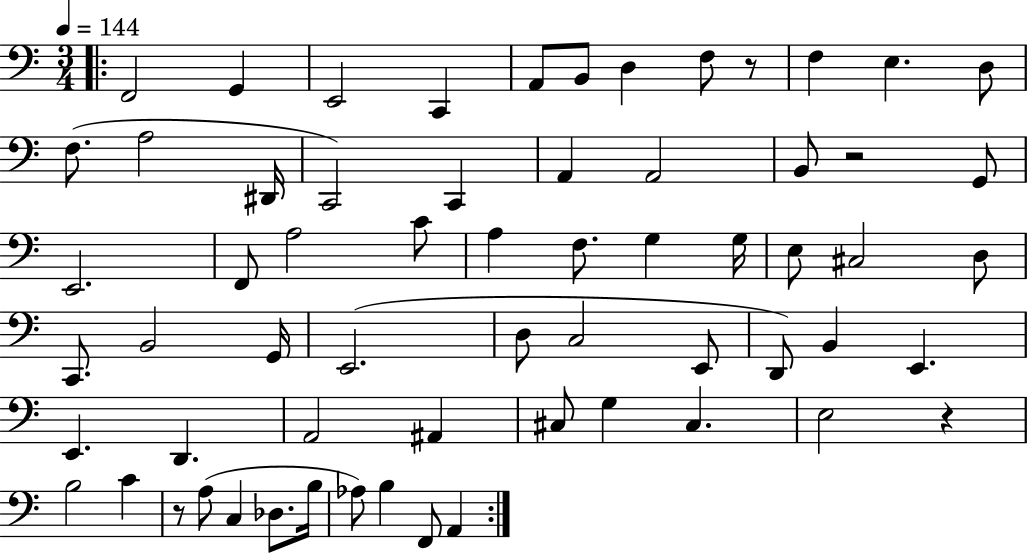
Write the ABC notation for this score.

X:1
T:
M:3/4
L:1/8
Q:1/4=144
K:C clef=bass
|: F,,4 G,,2 | E,,4 C,,2 | A,, B,, D,2 F, z | F,2 E,3 D, |
(F,3/2 A,4 ^D,,/2 | C,,4) C,,2 | A,,2 A,,4 | B,, z4 G,, |
E,,6 | F,, A,4 C | A,2 F,3/2 G,2 G,/2 | E, ^C,4 D, |
C,,3/2 B,,4 G,,/2 | (E,,6 | D, C,4 E,, | D,,) B,,2 E,,3 |
E,,3 D,,3 | A,,4 ^A,,2 | ^C, G,2 ^C,3 | E,4 z2 |
B,4 C2 | z (A, C,2 _D,3/2 B,/2 | _A,) B,2 F,, =A,,2 :|